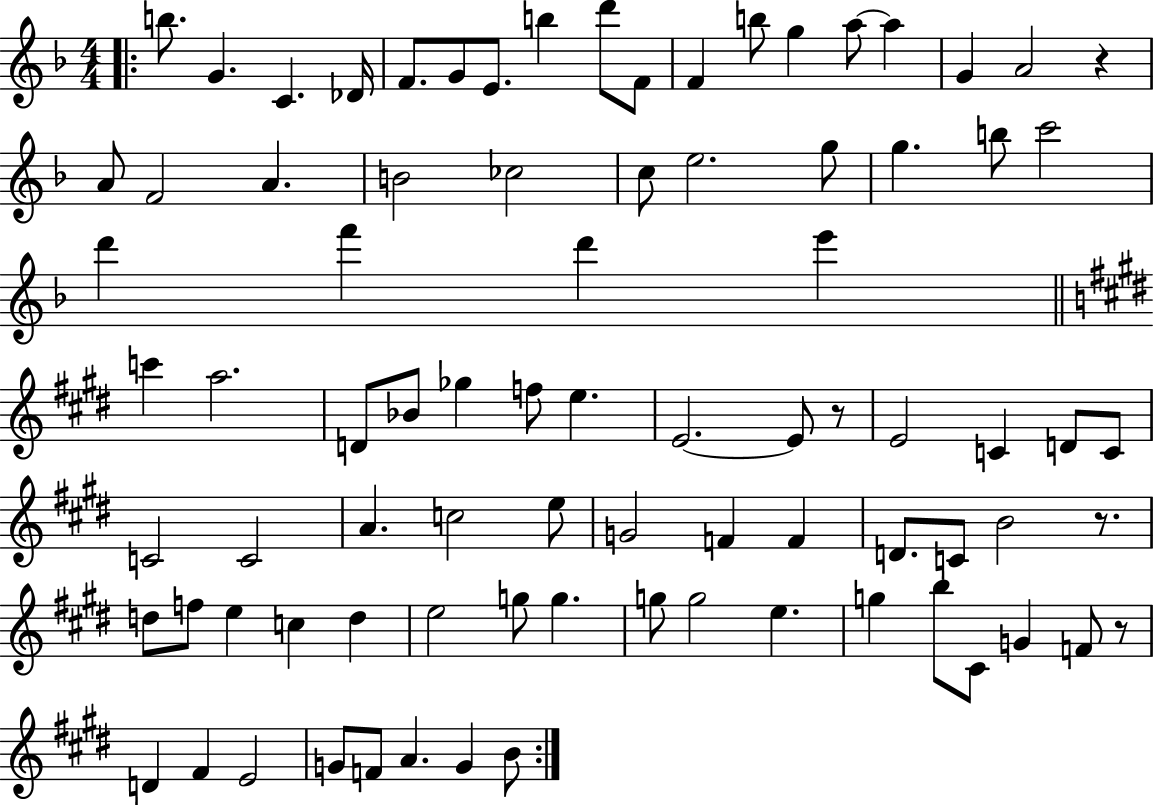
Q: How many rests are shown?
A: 4